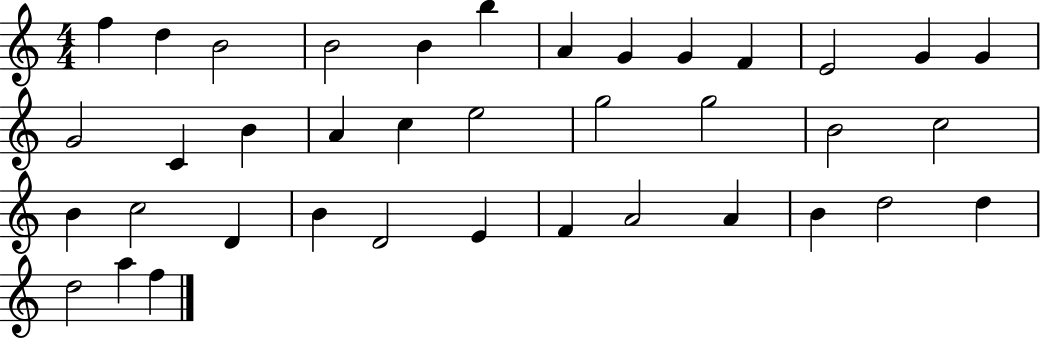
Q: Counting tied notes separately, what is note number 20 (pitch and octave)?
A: G5